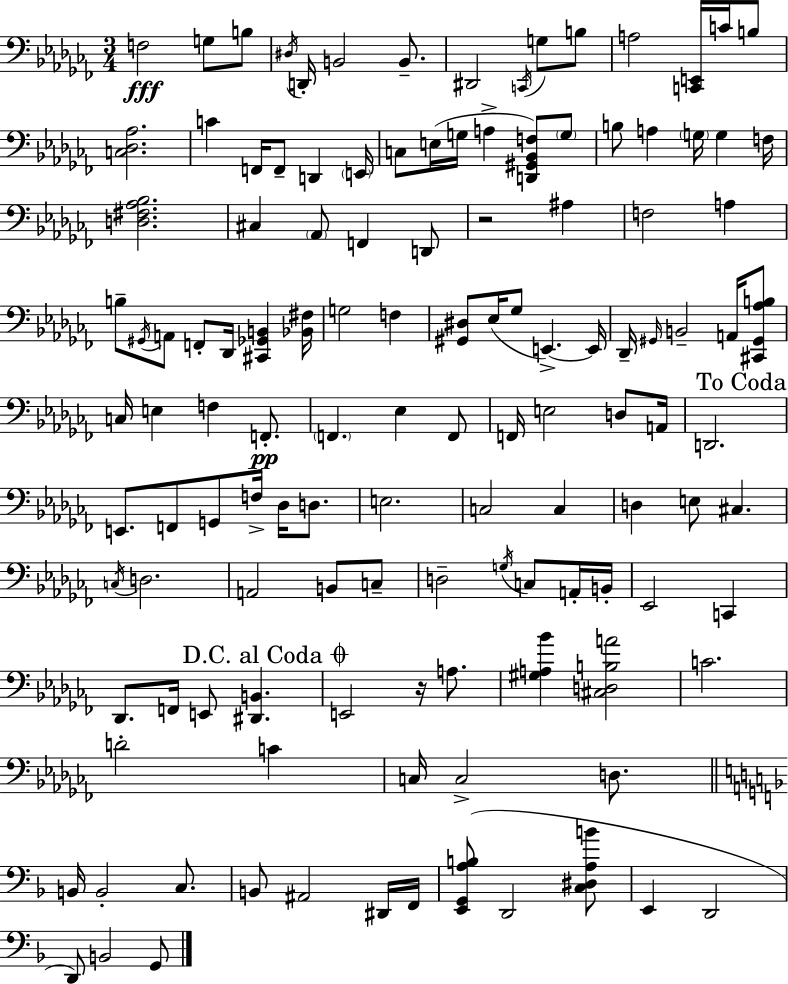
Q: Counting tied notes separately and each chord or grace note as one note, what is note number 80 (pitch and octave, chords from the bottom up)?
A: C3